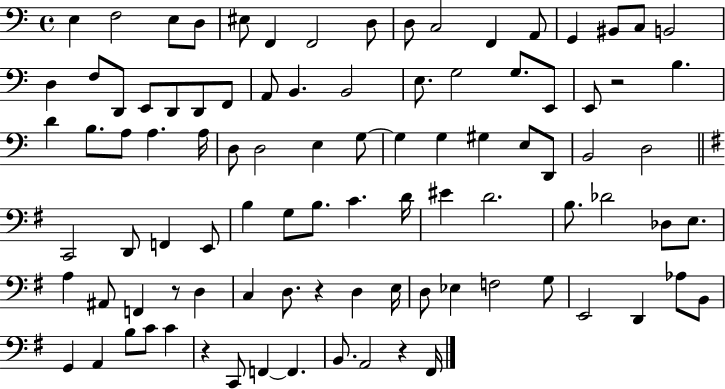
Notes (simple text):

E3/q F3/h E3/e D3/e E#3/e F2/q F2/h D3/e D3/e C3/h F2/q A2/e G2/q B#2/e C3/e B2/h D3/q F3/e D2/e E2/e D2/e D2/e F2/e A2/e B2/q. B2/h E3/e. G3/h G3/e. E2/e E2/e R/h B3/q. D4/q B3/e. A3/e A3/q. A3/s D3/e D3/h E3/q G3/e G3/q G3/q G#3/q E3/e D2/e B2/h D3/h C2/h D2/e F2/q E2/e B3/q G3/e B3/e. C4/q. D4/s E#4/q D4/h. B3/e. Db4/h Db3/e E3/e. A3/q A#2/e F2/q R/e D3/q C3/q D3/e. R/q D3/q E3/s D3/e Eb3/q F3/h G3/e E2/h D2/q Ab3/e B2/e G2/q A2/q B3/e C4/e C4/q R/q C2/e F2/q F2/q. B2/e. A2/h R/q F#2/s